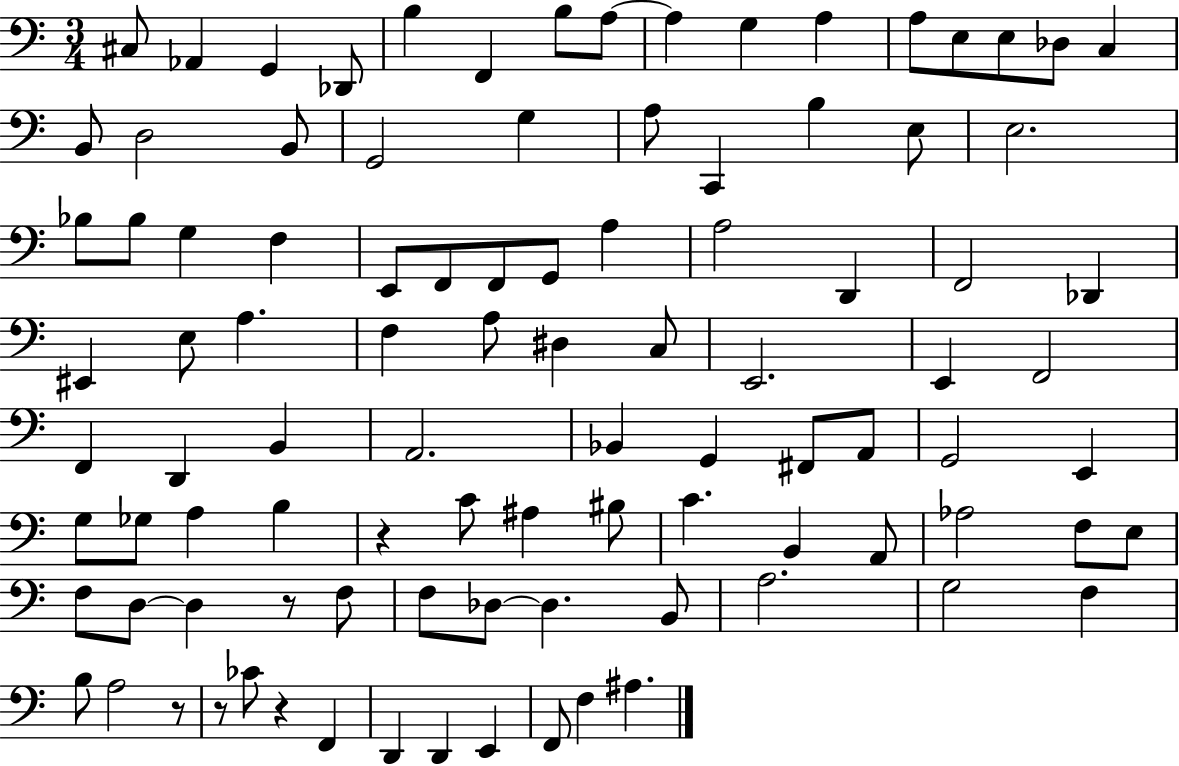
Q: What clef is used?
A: bass